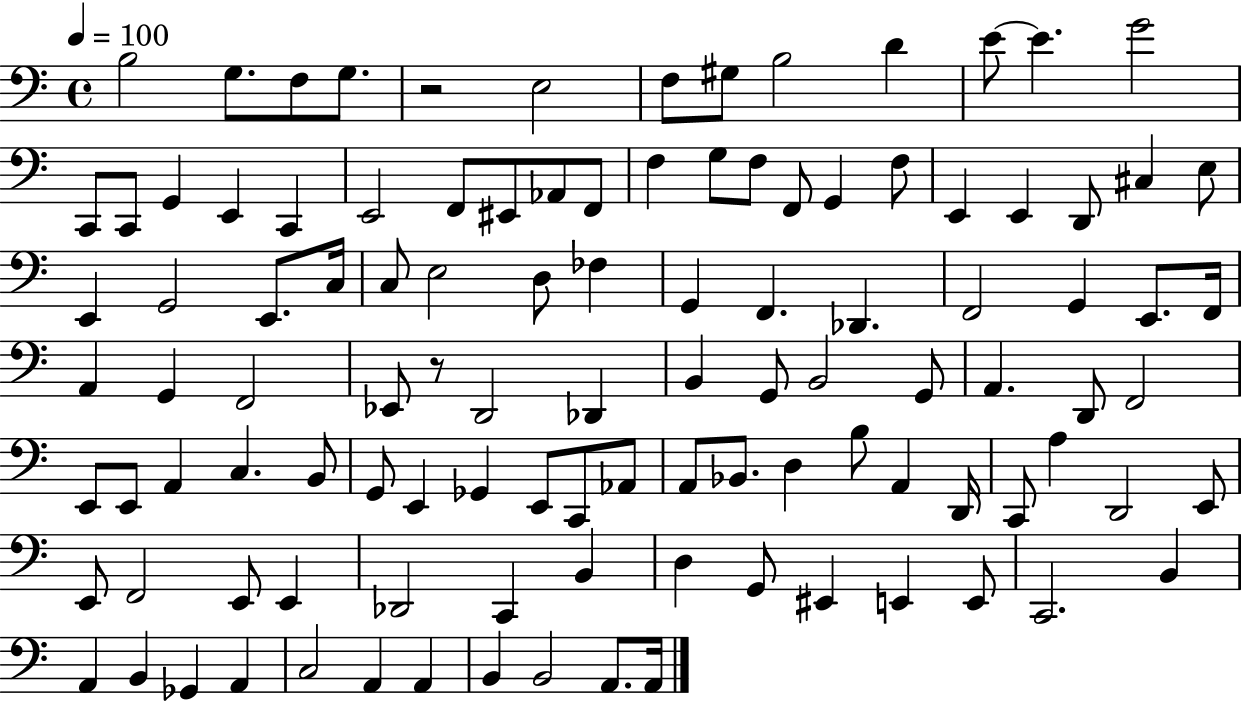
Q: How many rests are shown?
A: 2